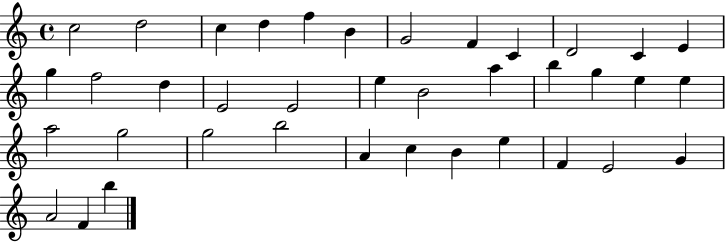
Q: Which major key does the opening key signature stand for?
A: C major